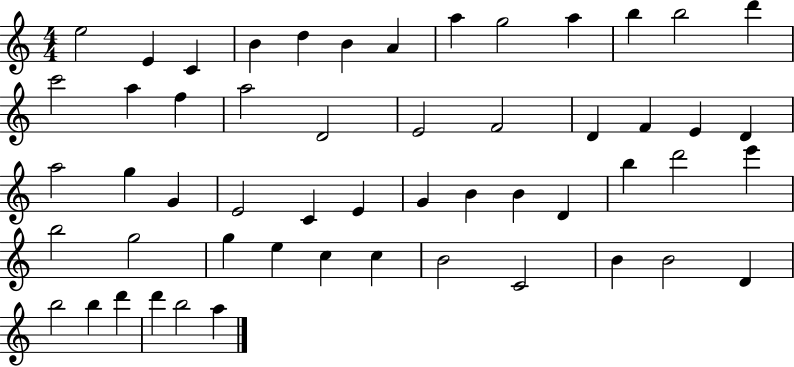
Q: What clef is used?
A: treble